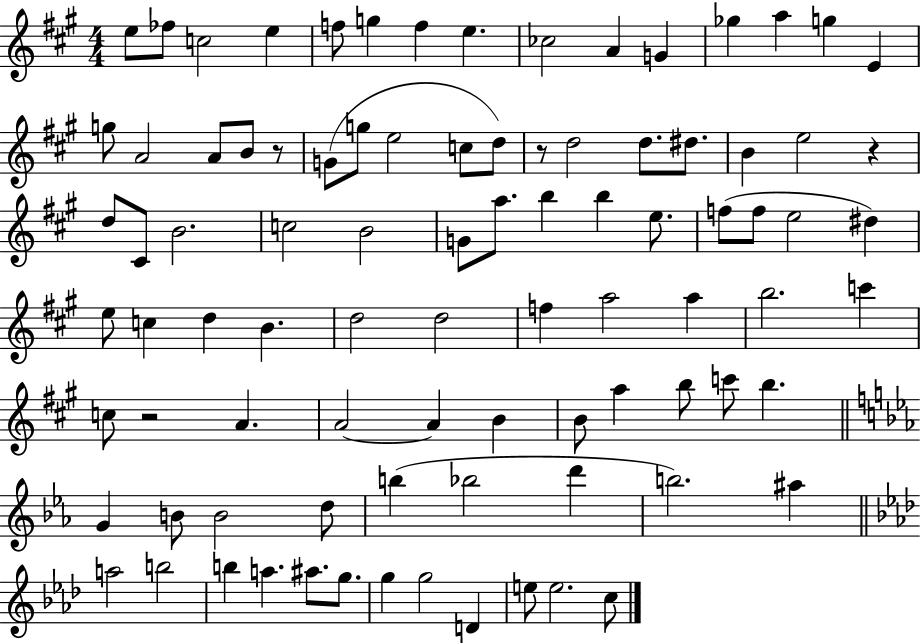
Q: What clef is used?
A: treble